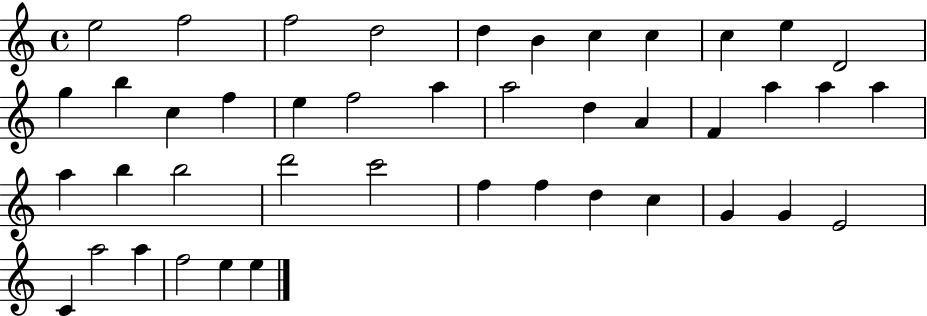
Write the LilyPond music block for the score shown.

{
  \clef treble
  \time 4/4
  \defaultTimeSignature
  \key c \major
  e''2 f''2 | f''2 d''2 | d''4 b'4 c''4 c''4 | c''4 e''4 d'2 | \break g''4 b''4 c''4 f''4 | e''4 f''2 a''4 | a''2 d''4 a'4 | f'4 a''4 a''4 a''4 | \break a''4 b''4 b''2 | d'''2 c'''2 | f''4 f''4 d''4 c''4 | g'4 g'4 e'2 | \break c'4 a''2 a''4 | f''2 e''4 e''4 | \bar "|."
}